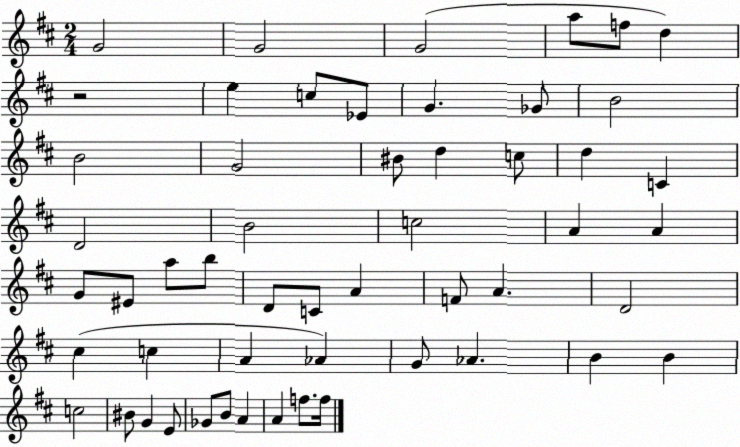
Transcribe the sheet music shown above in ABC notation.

X:1
T:
M:2/4
L:1/8
K:D
G4 | G4 | (G4 | a =f d2) |
z4 | e2 =c _E | G3 _G | B4 |
B4 | G4 | ^B d2 =c | d2 =C2 |
D4 | B4 | =c4 | A2 A2 |
G ^E a b | D =C A2 | =F A3 | D4 |
(c2 =c2 | A2 _A2) | G _A3 | B2 B2 |
=c4 | ^B G2 E | _G B A2 | A2 =f3/2 =f/2 |]